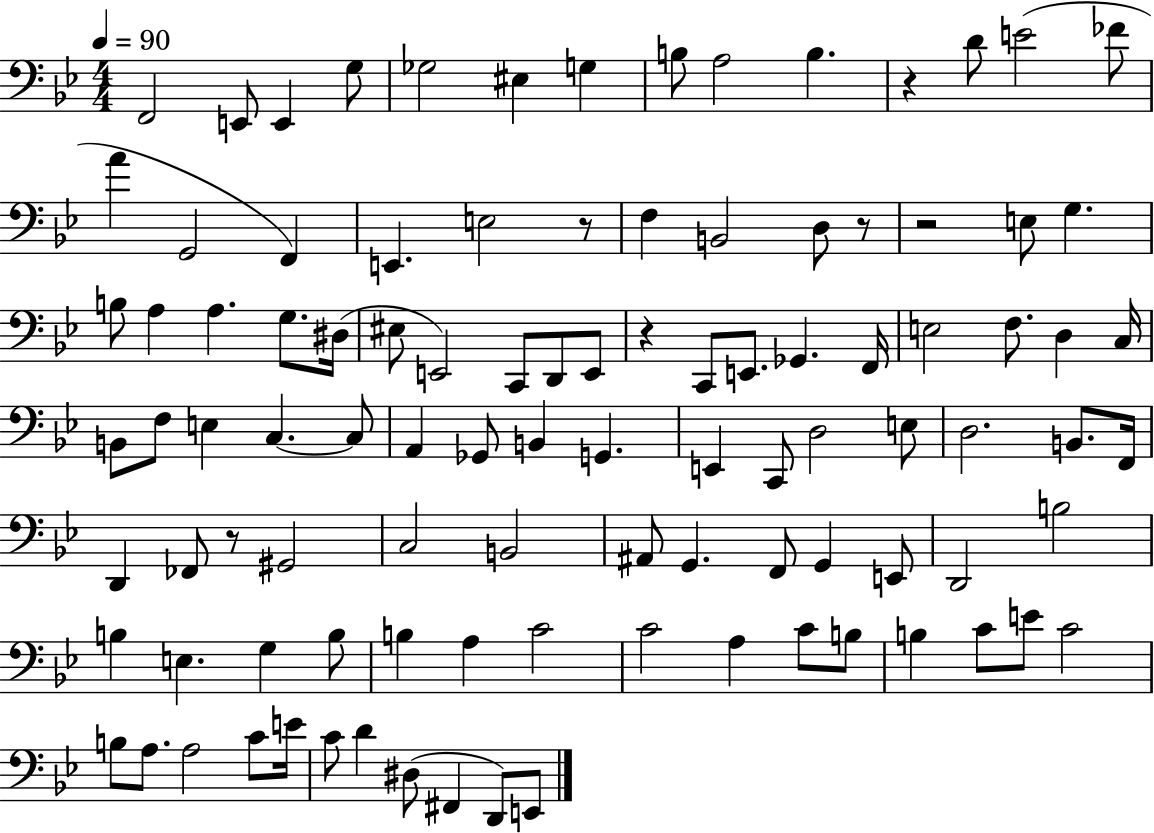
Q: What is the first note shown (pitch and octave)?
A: F2